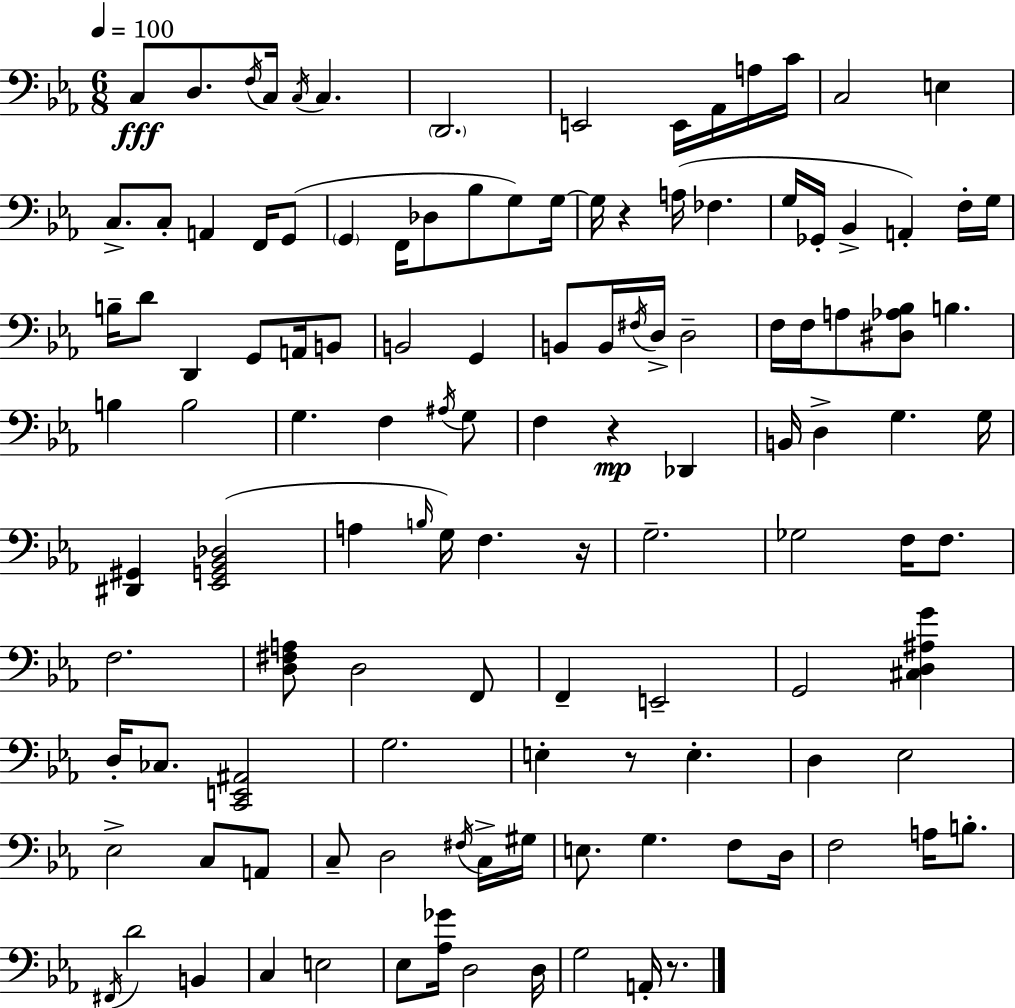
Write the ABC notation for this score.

X:1
T:
M:6/8
L:1/8
Q:1/4=100
K:Eb clef=bass
!fff!C, D,3/2 {/F,/2} C,/2 {/C,/2} C,3 | D,,6 | =E,,4 =E,,/2 A,,/2 =A,/2 C/2 | C,4 =E,2 |
!accent!C,3/2 .C, =A,,2 F,,/2 (G,, | G,,2 F,,/2 _D, B, G,) G,/2- | G,/2 z2 (=A,/2 _F,3 | G,/2 ._G,,/2 !accent!B,,2 .=A,,2) .F,/2 =G,/2 |
!tenuto!=B,/2 D D,,2 G,, =A,,/2 =B,, | =B,,4 G,,2 | =B,, =B,,/2 {/^F,/2} !accent!D,/2 !tenuto!D,4 | F,/2 F,/2 =A, [^D,_A,B,] =B,3 |
=B,2 =B,4 | G,3 F,2 {/^A,/2} G, | F,2 !mp!z2 _D,,2 | =B,,/2 !accent!D,2 G,3 G,/2 |
[^D,,^G,,]2 ([E,,=G,,B,,_D,]4 | =A,2 {=B,/2} G,/2) F,3 z/2 | !tenuto!G,6 | _G,4 F,/2 F,3/2 |
F,6 | [D,^F,=A,] D,4 =F,, | !tenuto!F,,2 !tenuto!=E,,4 | G,,4 [^C,D,^A,G]2 |
.D,/2 _C,3/2 [=C,,=E,,^A,,]4 | G,6 | .=E,2 z .=E,3 | D,2 E,4 |
!accent!E,4 C, =A,, | !tenuto!C, D,4 {/^F,/2} !accent!C,/2 ^G,/2 | =E,3/2 G,3 F, D,/2 | F,4 =A,/2 .=B,3/2 |
{/^F,,/2} D4 =B,,2 | C,2 =E,4 | E, [A,_G]/2 D,4 D,/2 | G,4 .=A,,/2 z3/2 |]